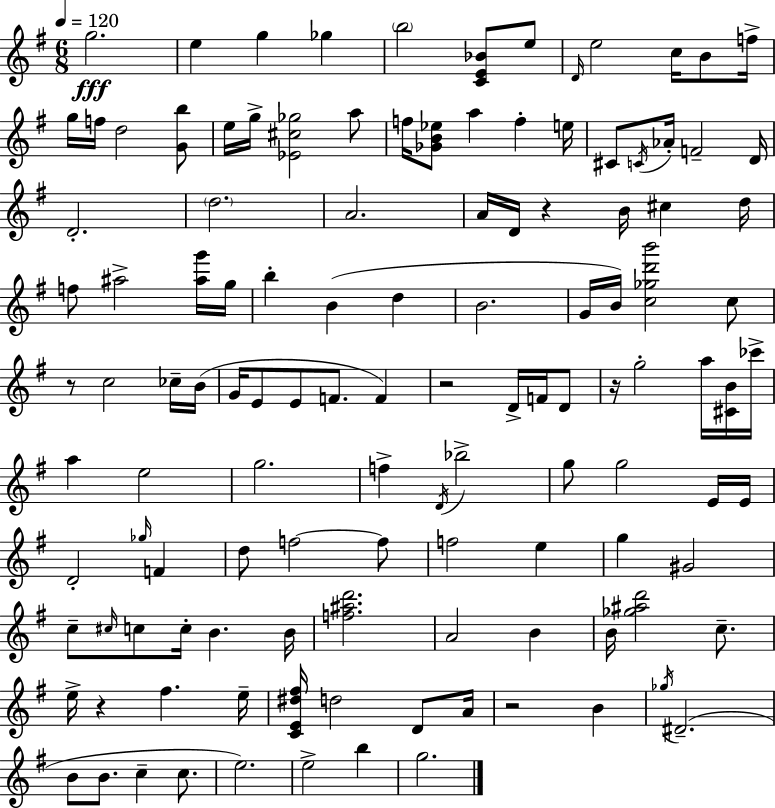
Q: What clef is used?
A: treble